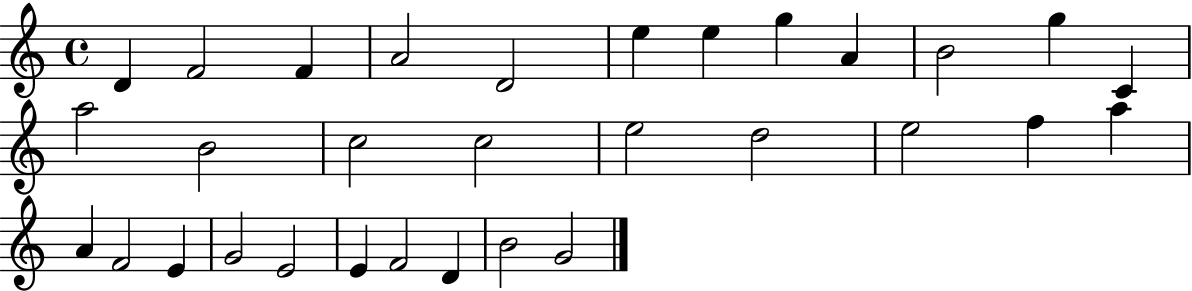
X:1
T:
M:C
L:1/8
K:C
D2 F4 F2 | A4 D4 | e2 e2 g2 A2 | B4 g2 C2 |
a4 B4 | c4 c4 | e4 d4 | e4 f2 a2 |
A2 F4 E2 | G4 E4 | E2 F4 D2 | B4 G4 |]